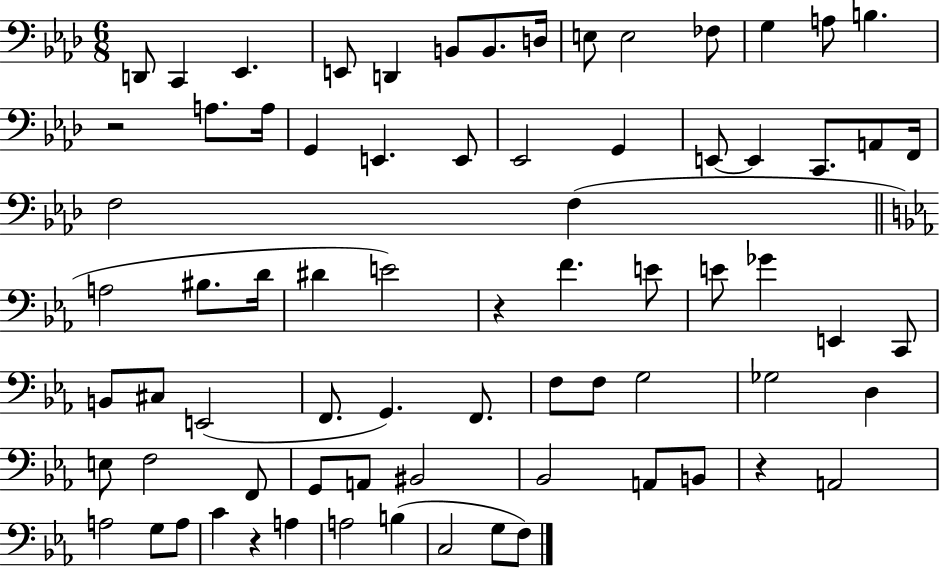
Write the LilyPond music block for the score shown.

{
  \clef bass
  \numericTimeSignature
  \time 6/8
  \key aes \major
  d,8 c,4 ees,4. | e,8 d,4 b,8 b,8. d16 | e8 e2 fes8 | g4 a8 b4. | \break r2 a8. a16 | g,4 e,4. e,8 | ees,2 g,4 | e,8~ e,4 c,8. a,8 f,16 | \break f2 f4( | \bar "||" \break \key ees \major a2 bis8. d'16 | dis'4 e'2) | r4 f'4. e'8 | e'8 ges'4 e,4 c,8 | \break b,8 cis8 e,2( | f,8. g,4.) f,8. | f8 f8 g2 | ges2 d4 | \break e8 f2 f,8 | g,8 a,8 bis,2 | bes,2 a,8 b,8 | r4 a,2 | \break a2 g8 a8 | c'4 r4 a4 | a2 b4( | c2 g8 f8) | \break \bar "|."
}